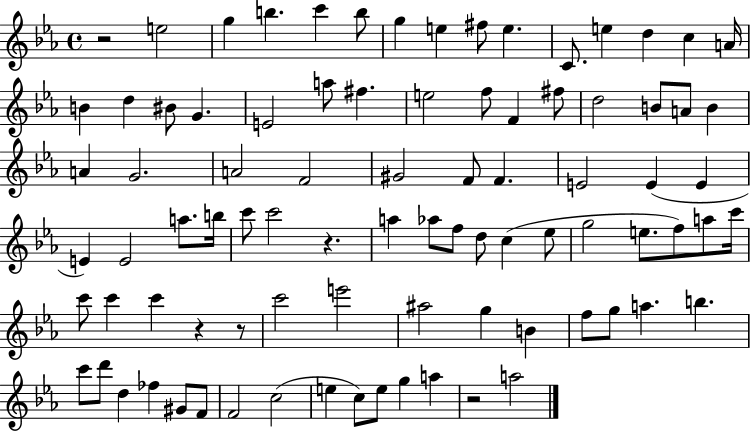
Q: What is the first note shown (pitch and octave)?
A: E5